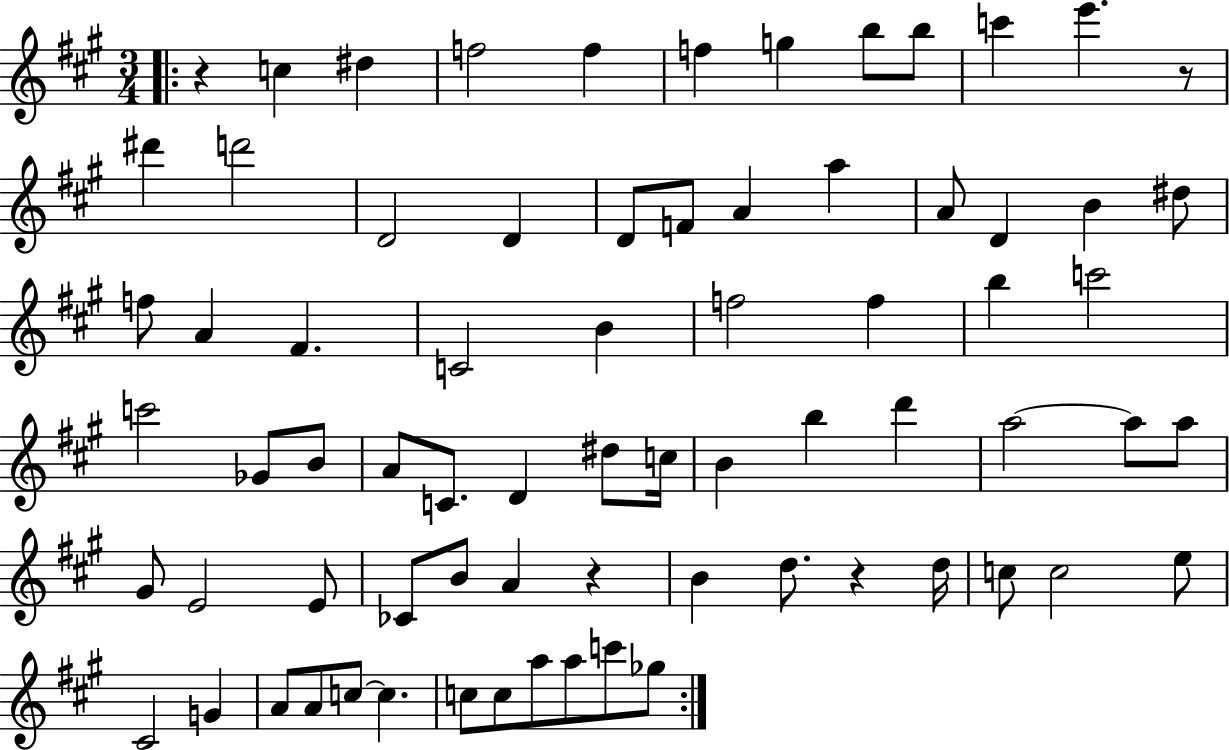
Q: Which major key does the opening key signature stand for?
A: A major